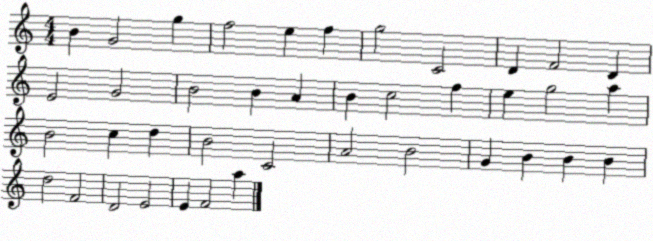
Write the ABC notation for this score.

X:1
T:
M:4/4
L:1/8
K:C
B2 G4 g2 | f4 e2 f2 | g4 C4 | D2 F4 D2 |
E4 G4 | B4 B2 A2 | B2 c4 f2 | e2 g4 a2 |
B4 c2 d2 | B4 C4 | A4 B4 | G2 B2 B2 B2 |
d4 F4 | D4 E4 | E2 F4 a2 |]